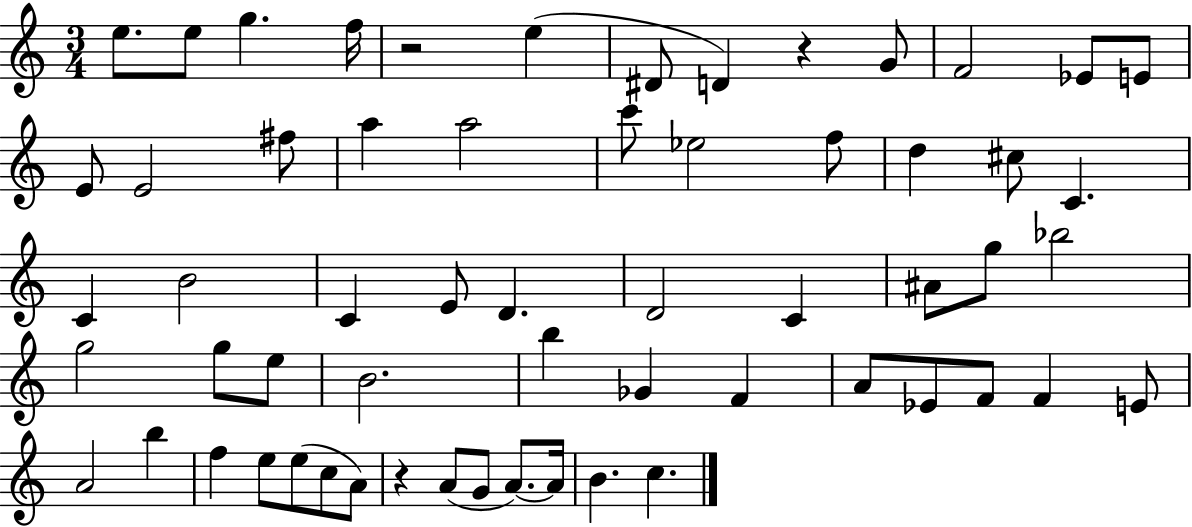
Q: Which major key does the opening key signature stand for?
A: C major